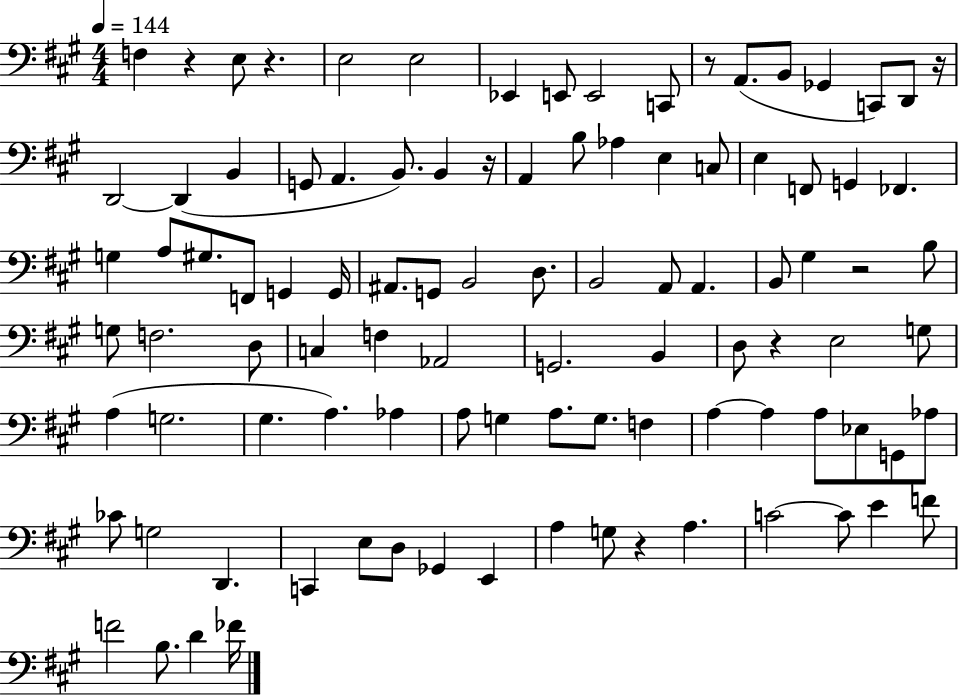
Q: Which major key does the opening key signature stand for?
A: A major